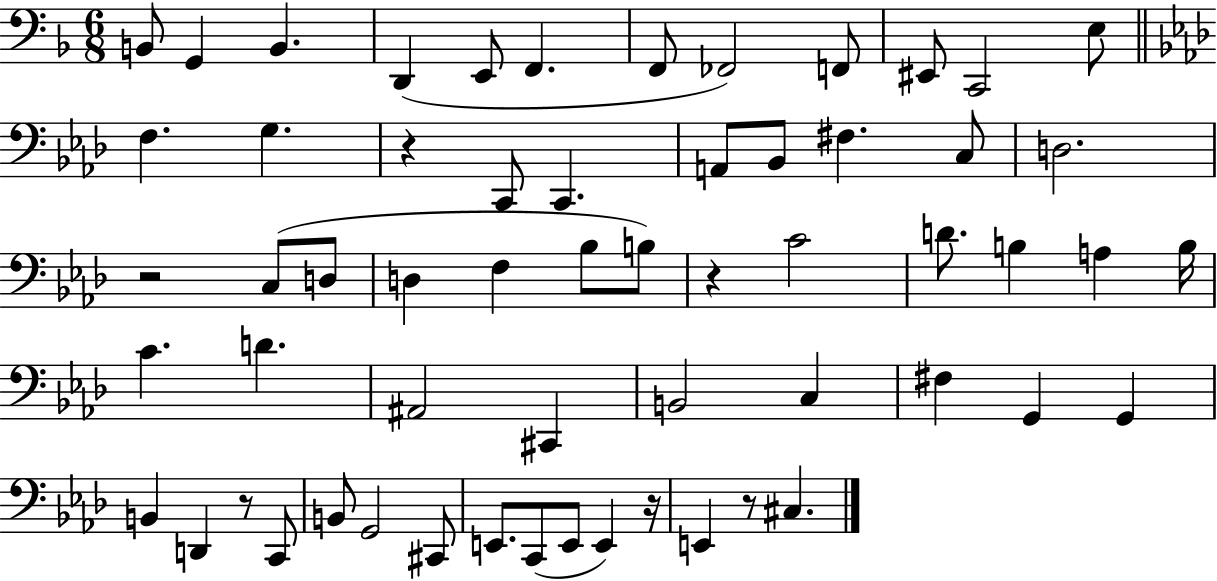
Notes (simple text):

B2/e G2/q B2/q. D2/q E2/e F2/q. F2/e Fb2/h F2/e E#2/e C2/h E3/e F3/q. G3/q. R/q C2/e C2/q. A2/e Bb2/e F#3/q. C3/e D3/h. R/h C3/e D3/e D3/q F3/q Bb3/e B3/e R/q C4/h D4/e. B3/q A3/q B3/s C4/q. D4/q. A#2/h C#2/q B2/h C3/q F#3/q G2/q G2/q B2/q D2/q R/e C2/e B2/e G2/h C#2/e E2/e. C2/e E2/e E2/q R/s E2/q R/e C#3/q.